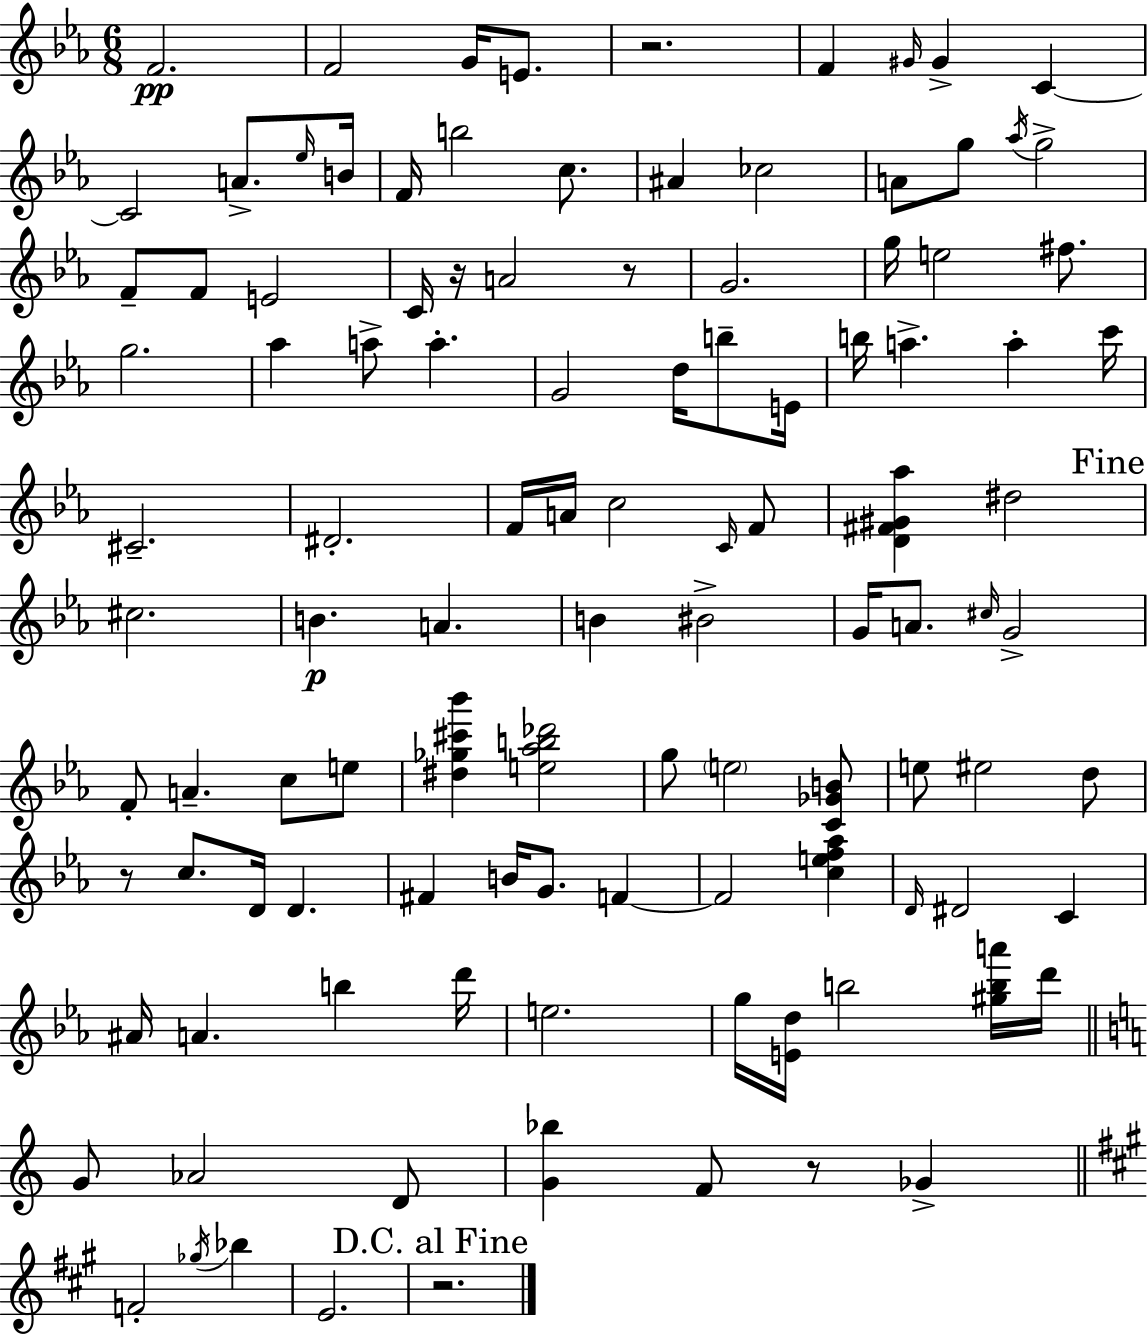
{
  \clef treble
  \numericTimeSignature
  \time 6/8
  \key c \minor
  f'2.\pp | f'2 g'16 e'8. | r2. | f'4 \grace { gis'16 } gis'4-> c'4~ | \break c'2 a'8.-> \grace { ees''16 } b'16 | f'16 b''2 c''8. | ais'4 ces''2 | a'8 g''8 \acciaccatura { aes''16 } g''2-> | \break f'8-- f'8 e'2 | c'16 r16 a'2 r8 | g'2. | g''16 e''2 fis''8. | \break g''2. | aes''4 a''8-> a''4.-. | g'2 d''16 b''8-- e'16 | b''16 a''4.-> a''4-. c'''16 | \break cis'2.-- | dis'2.-. | f'16 a'16 c''2 \grace { c'16 } f'8 | <d' fis' gis' aes''>4 dis''2 | \break \once \override Score.RehearsalMark.break-visibility = #begin-of-line-invisible \once \override Score.RehearsalMark.self-alignment-X = #RIGHT \mark "Fine" cis''2. | b'4.\p a'4. | b'4 bis'2-> | g'16 a'8. \grace { cis''16 } g'2-> | \break f'8-. a'4.-- c''8 e''8 | <dis'' ges'' cis''' bes'''>4 <e'' aes'' b'' des'''>2 | g''8 \parenthesize e''2 <c' ges' b'>8 | e''8 eis''2 d''8 | \break r8 c''8. d'16 d'4. | fis'4 b'16 g'8. f'4~ | f'2 <c'' e'' f'' aes''>4 | \grace { d'16 } dis'2 c'4 | \break ais'16 a'4. b''4 d'''16 | e''2. | g''16 <e' d''>16 b''2 <gis'' b'' a'''>16 d'''16 | \bar "||" \break \key c \major g'8 aes'2 d'8 | <g' bes''>4 f'8 r8 ges'4-> | \bar "||" \break \key a \major f'2-. \acciaccatura { ges''16 } bes''4 | e'2. | r2. | \once \override Score.RehearsalMark.break-visibility = #begin-of-line-invisible \once \override Score.RehearsalMark.self-alignment-X = #RIGHT \mark "D.C. al Fine" \bar "|."
}